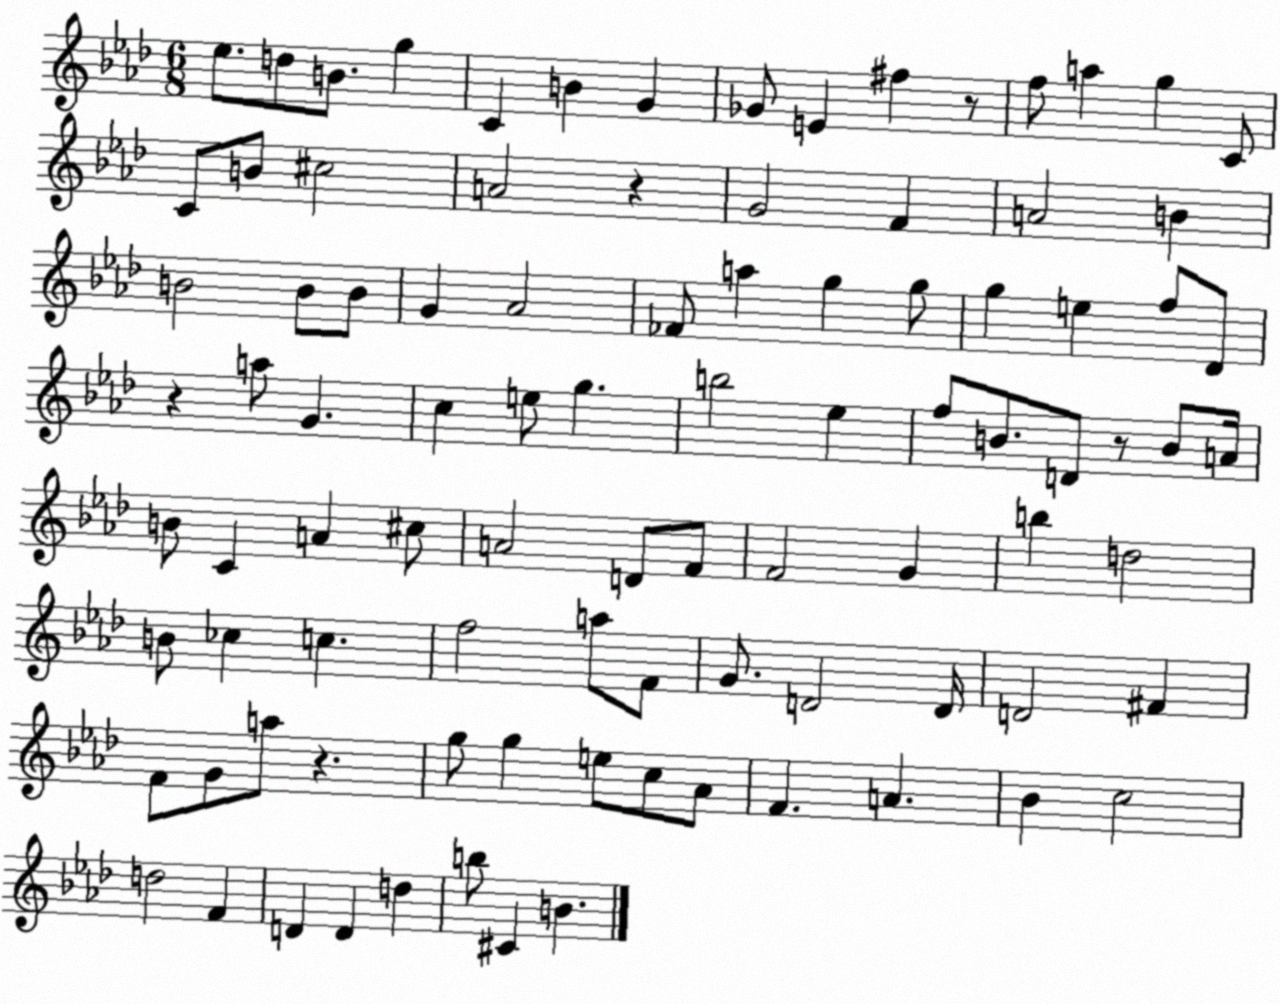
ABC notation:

X:1
T:
M:6/8
L:1/8
K:Ab
e3/2 =d =B3/2 g2 | C2 =B2 G2 | _G =E2 ^f2 z | f =a2 g2 C |
C =B ^c4 | =A4 z2 | G4 F2 | =A4 =B2 |
=B4 =B =B | G2 A4 | _F =a2 g2 g | g2 =e2 f D |
z2 =a G3 | c2 =e g3 | =b4 e2 | f =B3/2 =D z =B =A/2 |
=B C2 =A2 ^c | =A4 =D F | F4 G2 | =b2 =d4 |
=B _c2 =c3 | f4 =a F | G3/2 =D4 =D/2 | =D4 ^F2 |
F G =a z3 | g g2 =e c A | F3 =A3 | B2 c4 |
=d4 F2 | =D2 =D2 =d2 | =b ^C2 =B3 |]